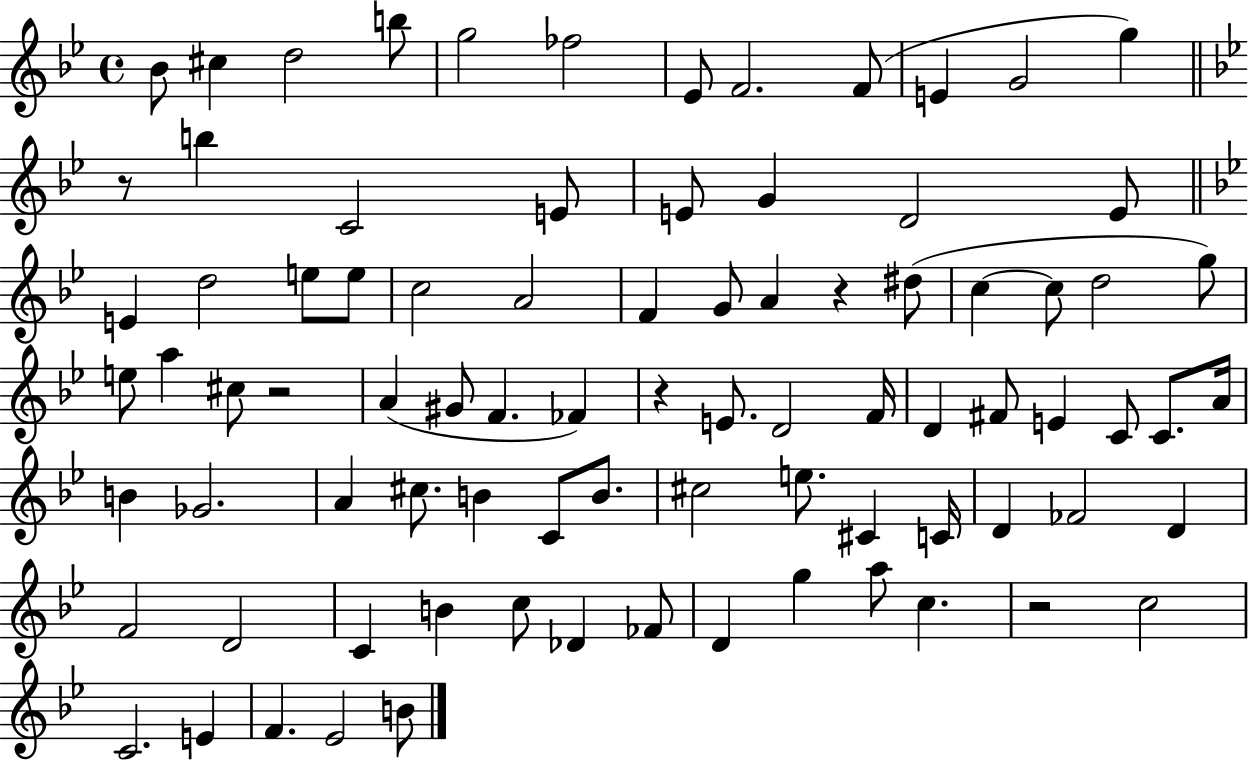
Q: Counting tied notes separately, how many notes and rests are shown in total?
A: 85